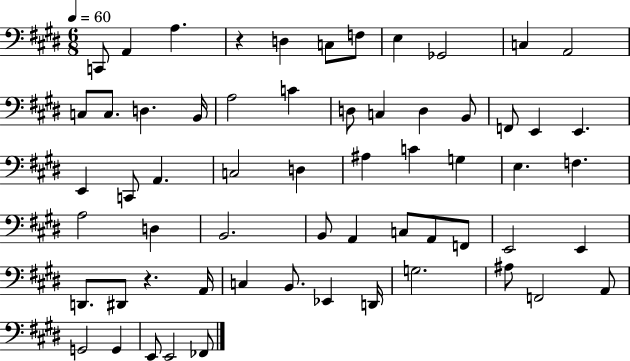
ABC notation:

X:1
T:
M:6/8
L:1/8
Q:1/4=60
K:E clef=bass
=C,, A,,2 A,3 | z2 =D,2 =C, =F, | E,2 _G,,4 | =C,2 A,,4 |
=C, =C,3/2 =D,3 B,,/2 | A,4 =C2 | =D, =C,2 =D,2 B,, | =F,, E,,2 E,,3 |
E,,2 =C,, A,,3 | =C,4 =D,2 | ^A,2 =C2 =G,2 | E,3 =F,3 |
A,4 =D,2 | B,,6 | B,, A,,2 =C, A,, =F,, | E,,4 E,,2 |
=D,,3/2 ^D,, z3 A,,/2 | =C,2 B,,3/2 _E,,2 =D,,/2 | =G,6 | ^A, =F,,4 =A,, |
=G,,4 =G,,2 | E,, E,,4 _F,, |]